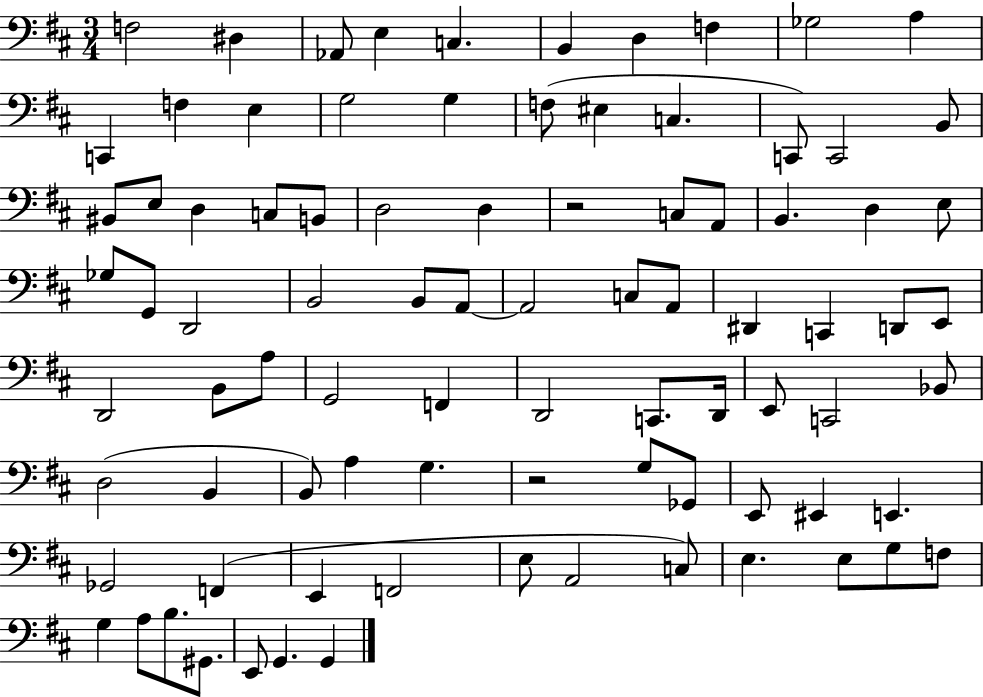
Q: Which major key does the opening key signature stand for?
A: D major